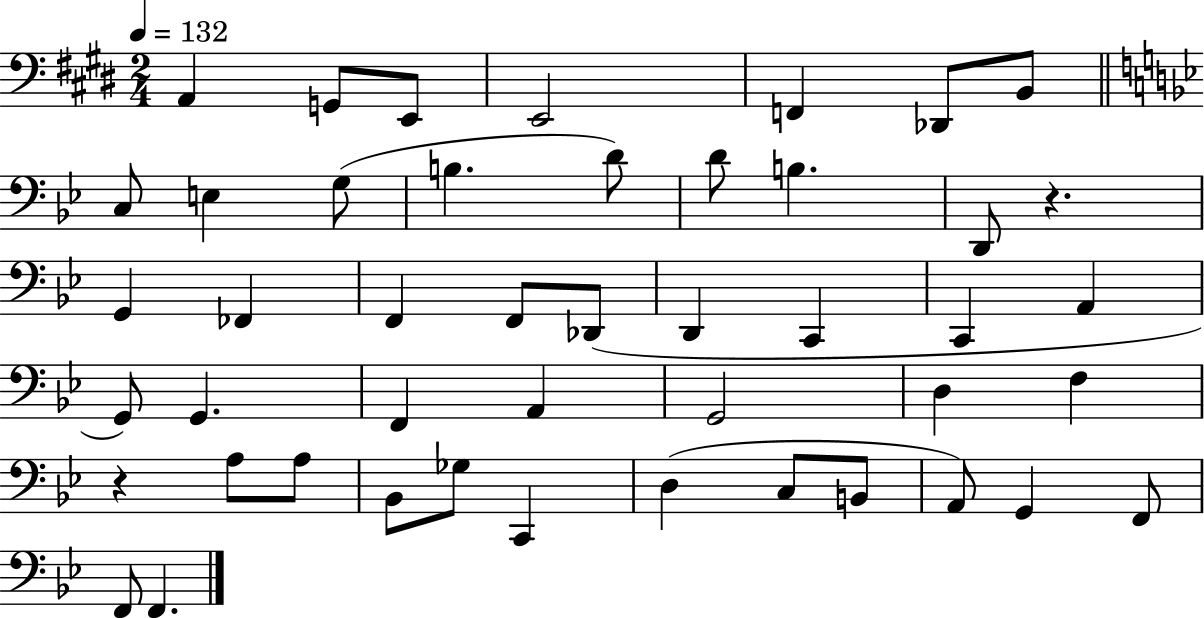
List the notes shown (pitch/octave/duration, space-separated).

A2/q G2/e E2/e E2/h F2/q Db2/e B2/e C3/e E3/q G3/e B3/q. D4/e D4/e B3/q. D2/e R/q. G2/q Fb2/q F2/q F2/e Db2/e D2/q C2/q C2/q A2/q G2/e G2/q. F2/q A2/q G2/h D3/q F3/q R/q A3/e A3/e Bb2/e Gb3/e C2/q D3/q C3/e B2/e A2/e G2/q F2/e F2/e F2/q.